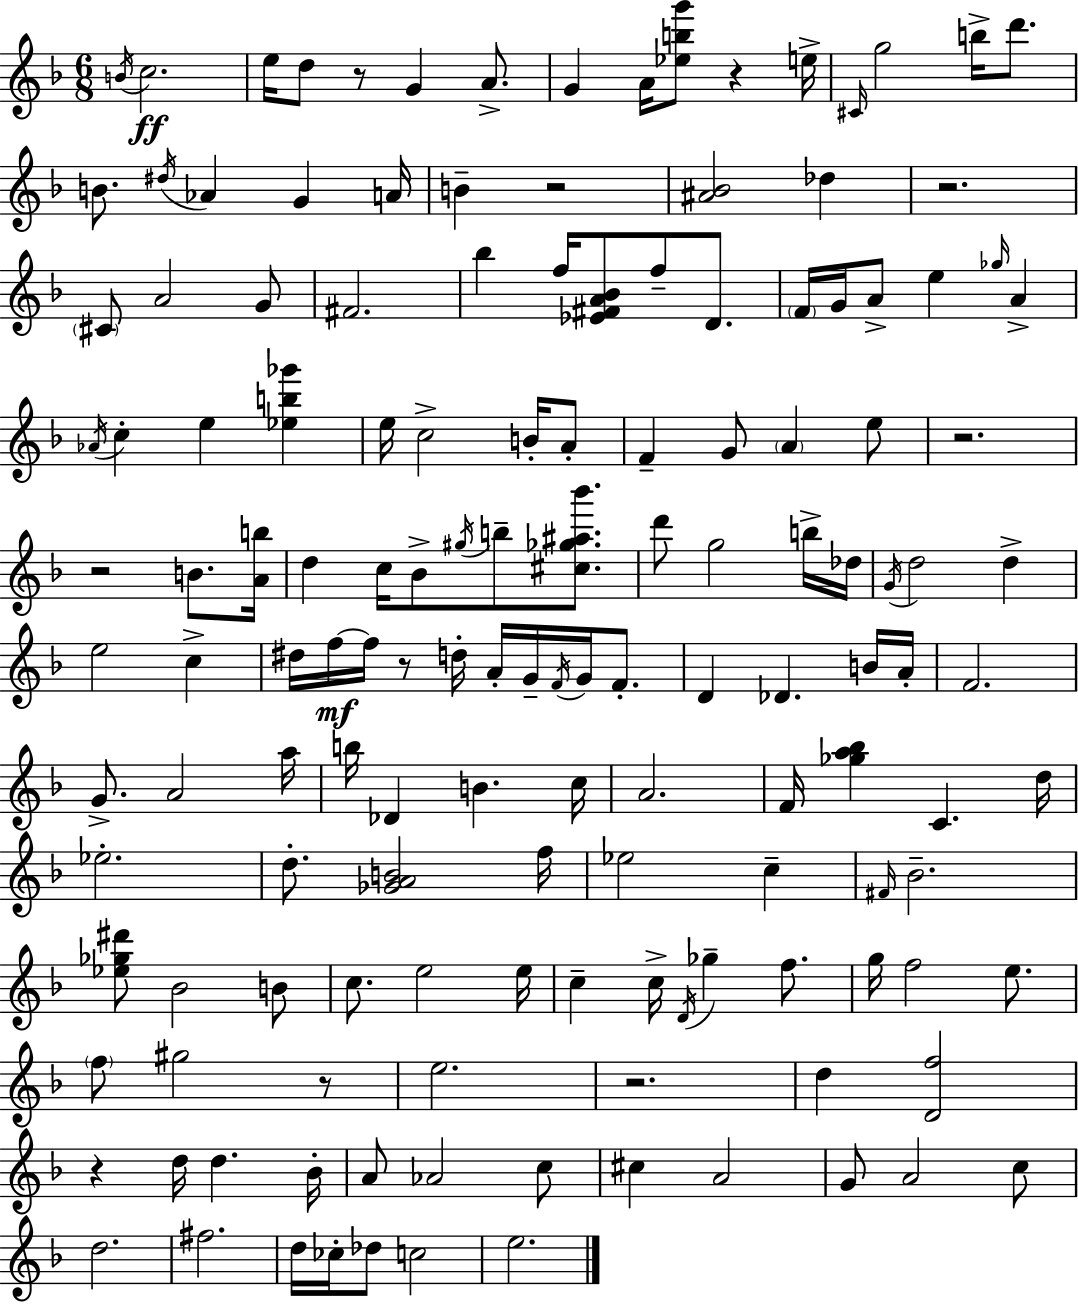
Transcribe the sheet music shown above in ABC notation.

X:1
T:
M:6/8
L:1/8
K:F
{/=B/2} !ff!c6 | e/2 d z G2 !accent!A3/2 | G2 A/2 [_e=bg'] z2 !accent!=e/2 | {^C/2} g4 !accent!=b/2 d'3/2 |
=B3/2 {/^d/2} _A2 G2 =A/2 | !tenuto!=B2 z4 | [^AB]4 _d2 | z6 |
^C A4 G | ^F6 | b2 f/2 [_E^FAB] !tenuto!=f D3/2 | F/2 G/2 !accent!A e2 {_g/2} !accent!A2 |
{/_A/2} .c2 e2 [_e=b_g']2 | e/2 !accent!c4 .=B/2 .A | !tenuto!F2 G A2 e | z6 |
z4 =B3/2 [A=b]/2 | d2 c/2 !accent!B {/^g/2} !tenuto!=b [^c_g^a_b']3/2 | d' g4 !accent!=b/2 _d/2 | {/G/2} d4 !accent!d2 |
e4 !accent!c2 | ^d/2 !mf!f/2- f/2 z .=d/2 .A/2 !tenuto!G/2 {/F/2} G/2 .F3/2 | D2 _D3 =B/2 .A/2 | F6 |
!accent!G3/2 A4 a/2 | =b/2 _D2 =B3 c/2 | A6 | F/2 [_gab]2 C3 d/2 |
._e6 | .d3/2 [_GA=B]4 f/2 | _e4 !tenuto!c2 | {^F/2} !tenuto!B6 |
[_e_g^d'] B4 =B | c3/2 e4 e/2 | !tenuto!c2 !accent!c/2 {/D/2} !tenuto!_g2 f3/2 | g/2 f4 e3/2 |
f ^g4 z | e6 | z6 | d2 [Df]4 |
z2 d/2 d3 .B/2 | A _A4 c | ^c2 A4 | G A4 c |
d6 | ^f6 | d/2 ._c/2 _d =c4 | e6 |]